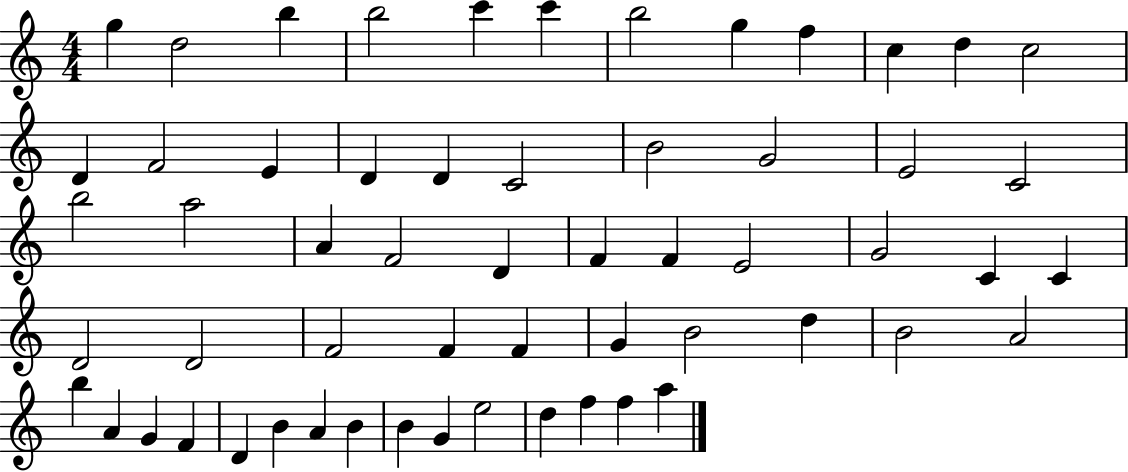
X:1
T:
M:4/4
L:1/8
K:C
g2 d4 b2 | b4 c'2 c'2 | b4 g2 f2 | c2 d2 c4 |
D2 F4 E2 | D2 D2 C4 | B4 G4 | E4 C4 |
b4 a4 | A2 F4 D2 | F2 F2 E4 | G4 C2 C2 |
D4 D4 | F4 F2 F2 | G2 B4 d2 | B4 A4 |
b2 A2 G2 F2 | D2 B2 A2 B2 | B2 G2 e4 | d2 f2 f2 a2 |]